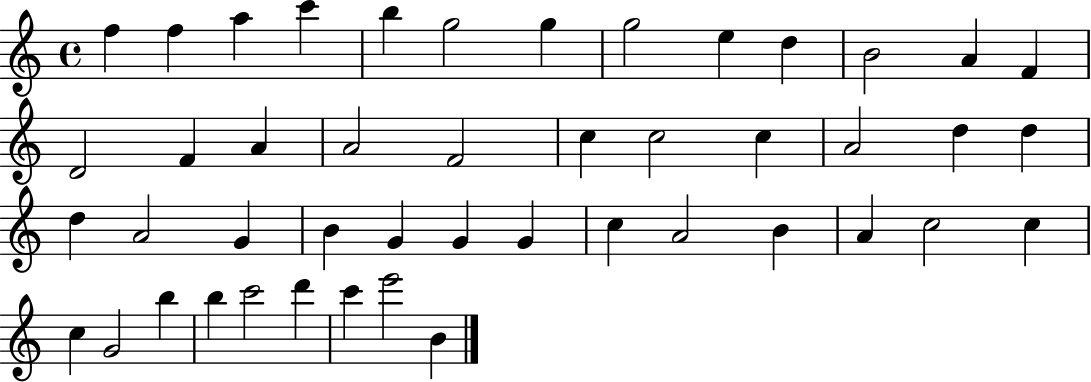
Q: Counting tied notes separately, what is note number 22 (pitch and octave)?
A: A4